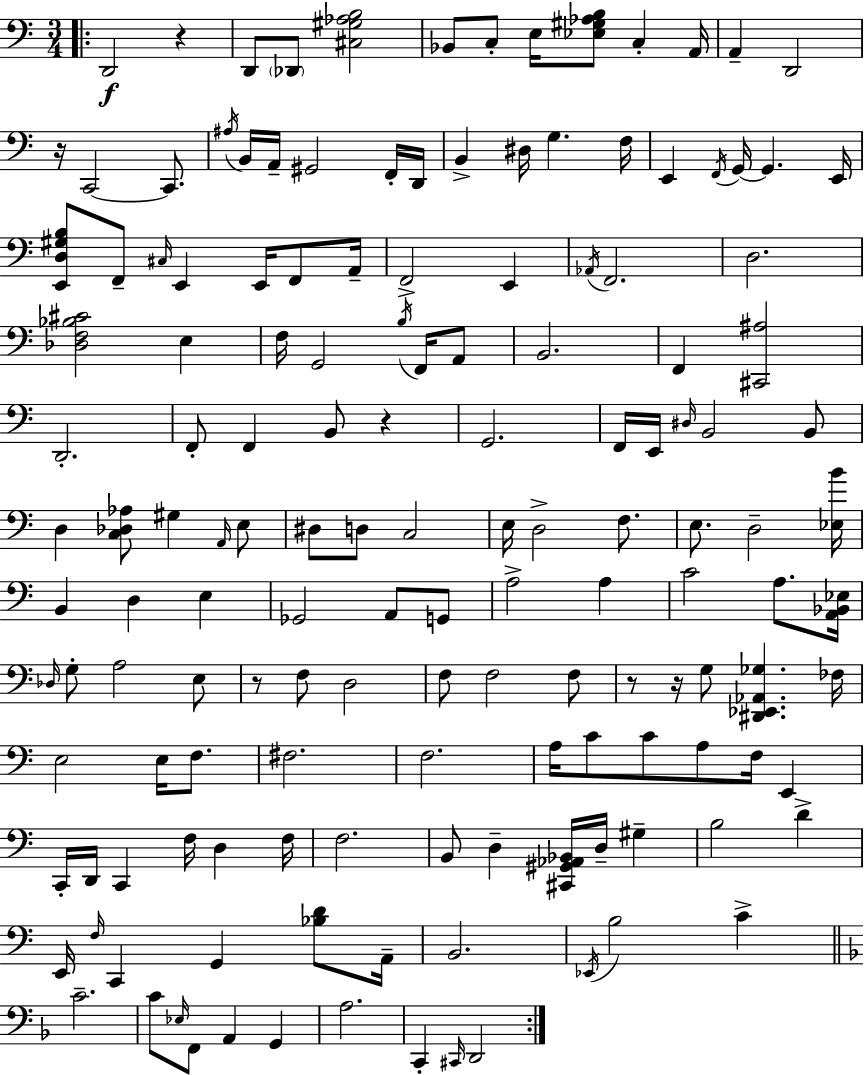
X:1
T:
M:3/4
L:1/8
K:Am clef=bass
|: !f!D,,4 z2 | D,, _D,, [^C,^G,_A,B,]4 | _B,, .C, E,/2 [_E,^G,_A,=B,] .C,2 =A,,/2 | !tenuto!A,,2 D,,4 |
z/2 C,,4- C,,3/2 | {/^A,/2} B,,/2 !tenuto!=A,,/2 ^G,,4 .F,,/2 D,,/2 | !accent!B,,2 ^D,/2 G,3 F,/2 | E,,2 {/F,,/2} G,,/2- G,,3 E,,/2 |
[E,,D,^G,B,] !tenuto!F,, {^C,/2} E,,2 E,,/2 F,, !tenuto!A,,/2 | !accent!F,,4 E,,2 | {/_A,,/2} F,,6 | D,6 |
[_D,F,_B,^C]4 E,2 | F,/2 G,,4 {/B,/2} F,,/2 A,, | B,,6 | F,,2 [^C,,^A,]4 |
.D,,6 | .F,, F,,2 B,, z2 | G,,6 | F,,/2 E,,/2 {^D,/2} B,,4 B,, |
D,2 [C,_D,_A,] ^G,2 {=A,,/2} E, | ^D, =D, C,4 | E,/2 !accent!D,4 F,3/2 | E,3/2 !tenuto!D,4 [_E,B]/2 |
B,,2 D,2 E,2 | _G,,4 A,, =G,, | !accent!A,4 A,2 | C4 A,3/2 [A,,_B,,_E,]/2 |
{_D,/2} .G, A,4 E, | z F, D,4 | F, F,4 F, | z z/2 G, [^D,,_E,,_A,,_G,]3 _F,/2 |
E,4 E,/2 F,3/2 | ^F,6 | F,6 | A,/2 C C A, F,/2 E,,2 |
.C,,/2 D,,/2 C,,2 F,/2 D,2 F,/2 | F,6 | B,, !tenuto!D,2 [^C,,^G,,_A,,_B,,]/2 !tenuto!D,/2 !tenuto!^G,2 | B,4 !accent!D2 |
E,,/2 {F,/2} C,,2 G,,2 [_B,D] !tenuto!A,,/2 | B,,6 | {/_E,,/2} B,4 !accent!C2 ||
K:Dm clef=bass
!tenuto!C6 | C {_E,/2} F,, A,,2 G,,2 | A,6 | .C,,2 {^C,,/2} D,,4 :|